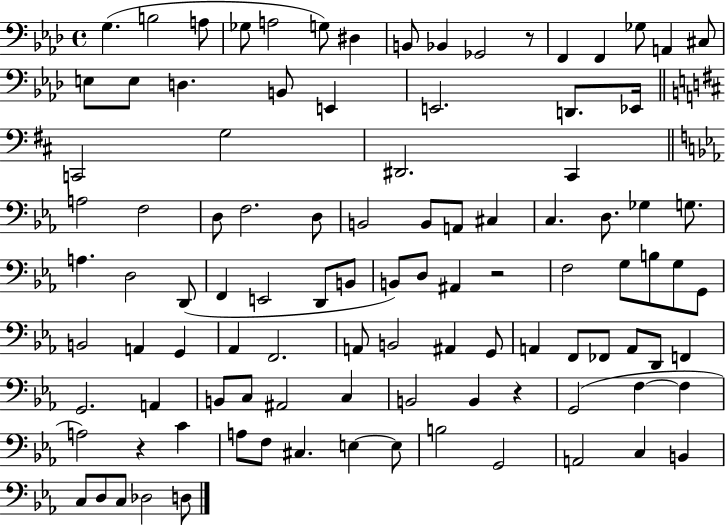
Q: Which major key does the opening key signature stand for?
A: Ab major